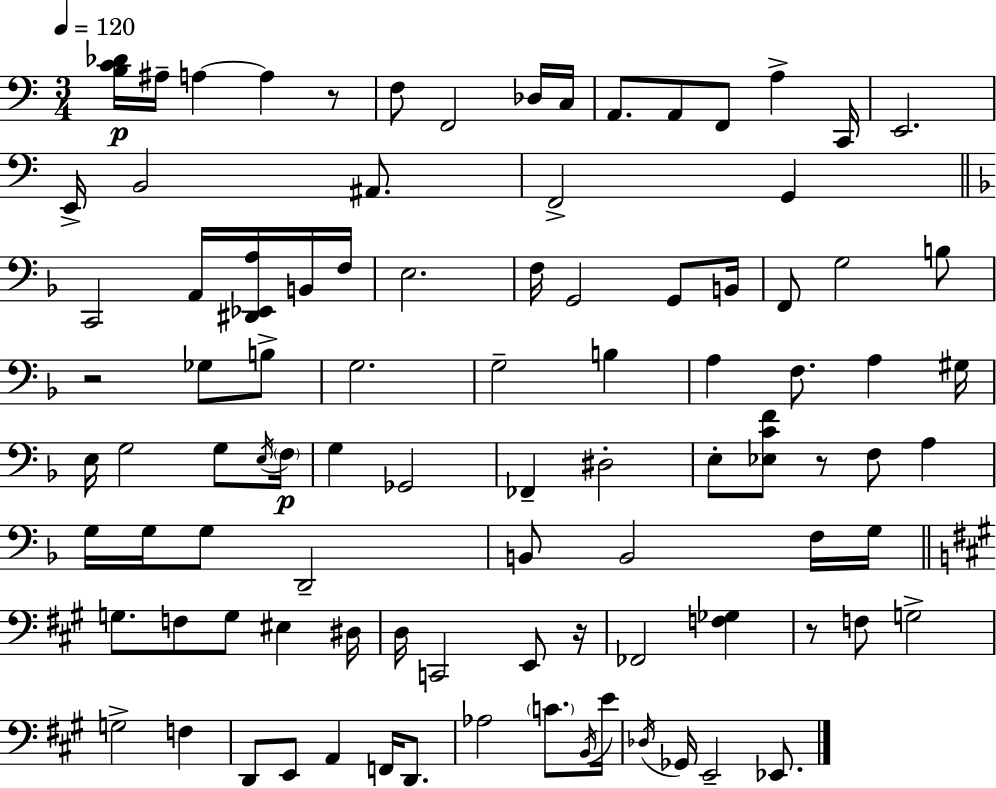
[B3,C4,Db4]/s A#3/s A3/q A3/q R/e F3/e F2/h Db3/s C3/s A2/e. A2/e F2/e A3/q C2/s E2/h. E2/s B2/h A#2/e. F2/h G2/q C2/h A2/s [D#2,Eb2,A3]/s B2/s F3/s E3/h. F3/s G2/h G2/e B2/s F2/e G3/h B3/e R/h Gb3/e B3/e G3/h. G3/h B3/q A3/q F3/e. A3/q G#3/s E3/s G3/h G3/e {E3/s} F3/s G3/q Gb2/h Fb2/q D#3/h E3/e [Eb3,C4,F4]/e R/e F3/e A3/q G3/s G3/s G3/e D2/h B2/e B2/h F3/s G3/s G3/e. F3/e G3/e E#3/q D#3/s D3/s C2/h E2/e R/s Fb2/h [F3,Gb3]/q R/e F3/e G3/h G3/h F3/q D2/e E2/e A2/q F2/s D2/e. Ab3/h C4/e. {B2/s} E4/s {Db3/s} Gb2/s E2/h Eb2/e.